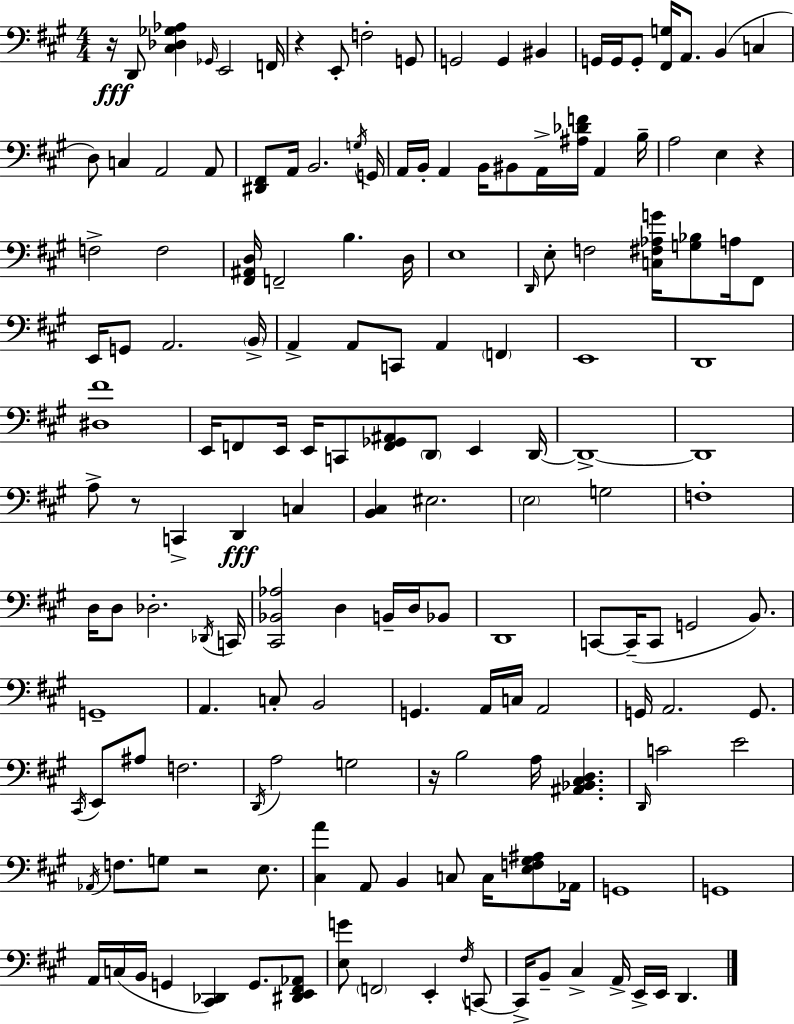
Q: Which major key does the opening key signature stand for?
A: A major